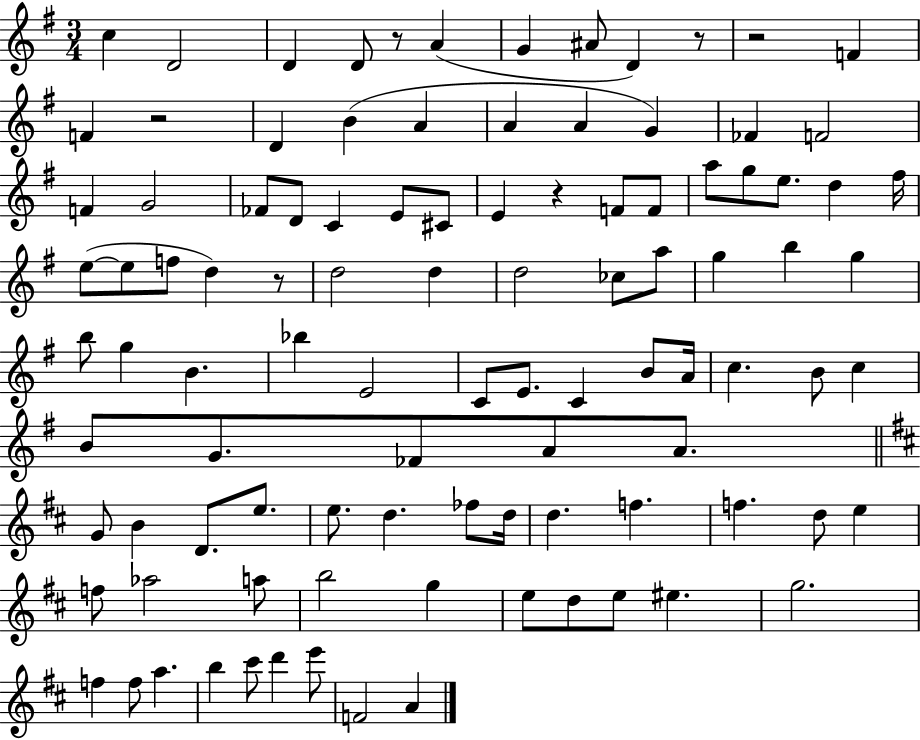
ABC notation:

X:1
T:
M:3/4
L:1/8
K:G
c2 D4 | D2 D z (A2 | G2 ^A D2) z | z4 =F2 |
=F2 z4 | D2 (B2 A2 | A2 A2 G2) | _F2 =F4 |
=F2 G4 | _F D C2 E ^C | E2 z2 =F =F | a g e3/2 d2 f/2 |
(e- e =f d2) z | d4 d2 | d4 _c a | g2 b2 g2 |
b g2 B3 | _b2 E4 | C E3/2 C2 B A/2 | c3 B c2 |
B G3/2 _F A A3/2 ||
K:D
G B2 D3/2 e3/2 | e3/2 d3 _f d/2 | d3 =f3 | =f3 d e2 |
=f _a4 =a | b4 g2 | e d e ^e3 | g6 |
=f2 =f a3 | b2 c' d'2 e' | =F4 A2 |]